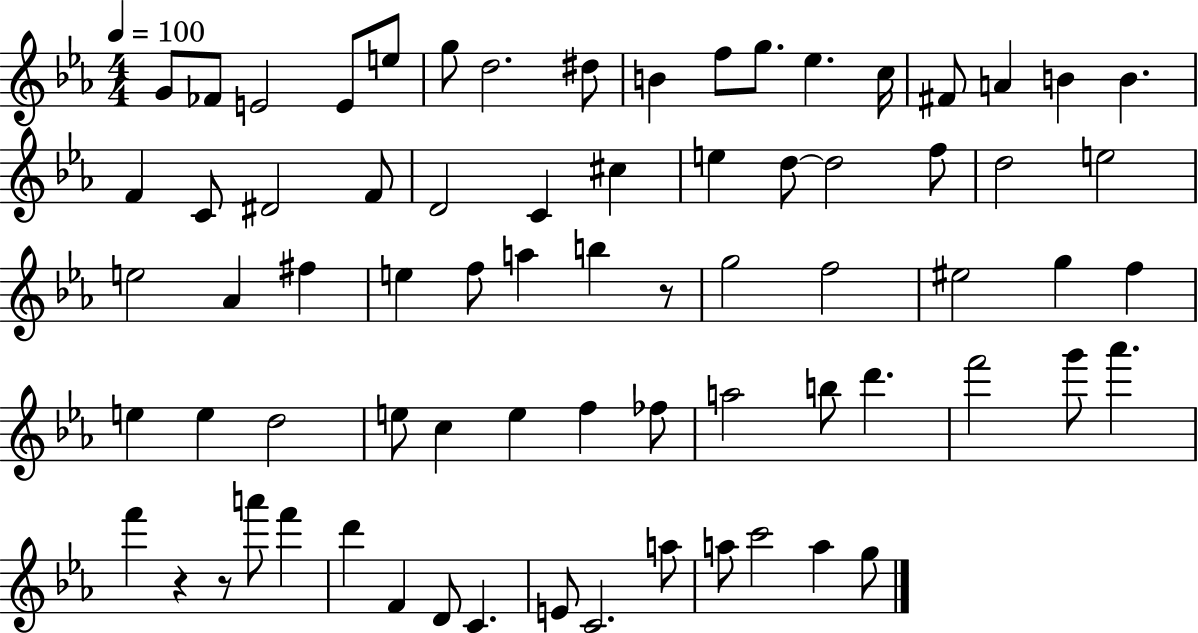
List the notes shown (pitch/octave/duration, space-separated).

G4/e Fb4/e E4/h E4/e E5/e G5/e D5/h. D#5/e B4/q F5/e G5/e. Eb5/q. C5/s F#4/e A4/q B4/q B4/q. F4/q C4/e D#4/h F4/e D4/h C4/q C#5/q E5/q D5/e D5/h F5/e D5/h E5/h E5/h Ab4/q F#5/q E5/q F5/e A5/q B5/q R/e G5/h F5/h E#5/h G5/q F5/q E5/q E5/q D5/h E5/e C5/q E5/q F5/q Fb5/e A5/h B5/e D6/q. F6/h G6/e Ab6/q. F6/q R/q R/e A6/e F6/q D6/q F4/q D4/e C4/q. E4/e C4/h. A5/e A5/e C6/h A5/q G5/e